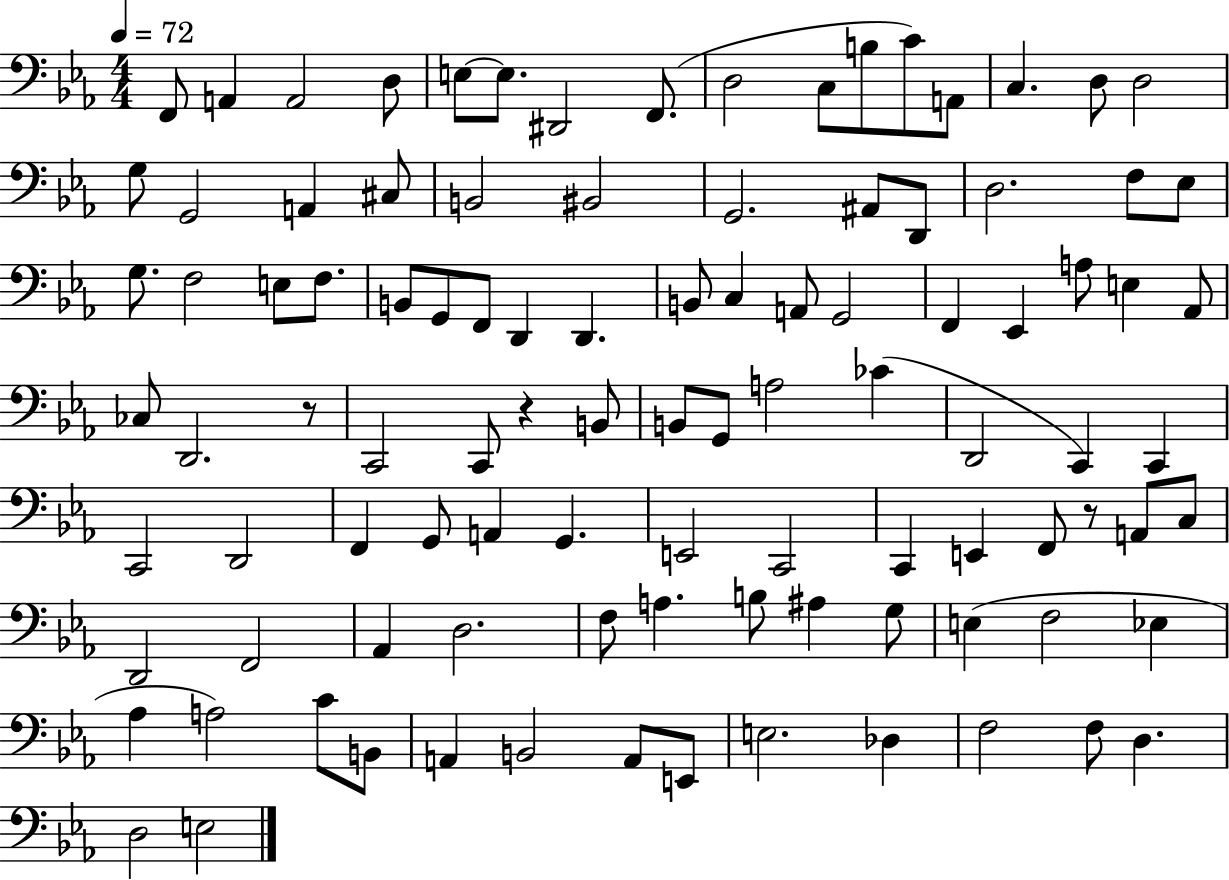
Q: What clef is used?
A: bass